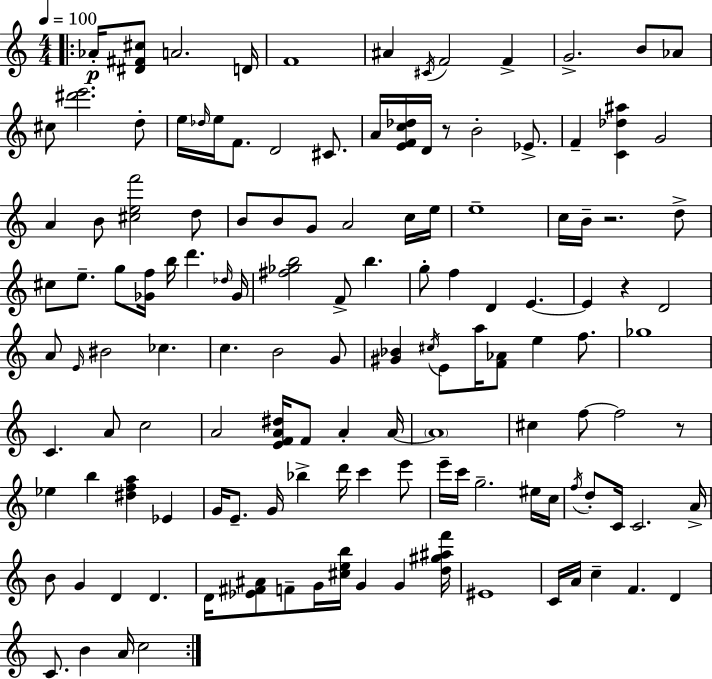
{
  \clef treble
  \numericTimeSignature
  \time 4/4
  \key a \minor
  \tempo 4 = 100
  \repeat volta 2 { \bar ".|:" aes'16-.\p <dis' fis' cis''>8 a'2. d'16 | f'1 | ais'4 \acciaccatura { cis'16 } f'2 f'4-> | g'2.-> b'8 aes'8 | \break cis''8 <dis''' e'''>2. d''8-. | e''16 \grace { des''16 } e''16 f'8. d'2 cis'8. | a'16 <e' f' c'' des''>16 d'16 r8 b'2-. ees'8.-> | f'4-- <c' des'' ais''>4 g'2 | \break a'4 b'8 <cis'' e'' f'''>2 d''8 | b'8 b'8 g'8 a'2 c''16 e''16 | e''1-- | c''16 b'16-- r2. d''8-> | \break cis''8 e''8.-- g''8 <ges' f''>16 b''16 d'''4. \grace { des''16 } ges'16 | <fis'' ges'' b''>2 f'8-> b''4. | g''8-. f''4 d'4 e'4.~ | e'4 r4 d'2 | \break a'8 \grace { e'16 } bis'2 ces''4. | c''4. b'2 g'8 | <gis' bes'>4 \acciaccatura { cis''16 } e'8 a''16 <f' aes'>8 e''4 f''8. | ges''1 | \break c'4. a'8 c''2 | a'2 <e' f' a' dis''>16 f'8 a'4-. a'16~ | \parenthesize a'1 | cis''4 f''8~ f''2 r8 | \break ees''4 b''4 <dis'' f'' a''>4 ees'4 | g'16 e'8.-- g'16 bes''4-> d'''16 c'''4 e'''8 | e'''16-- c'''16 g''2.-- eis''16 c''16 | \acciaccatura { f''16 } d''8-. c'16 c'2. a'16-> | \break b'8 g'4 d'4 d'4. | d'16 <ees' fis' ais'>8 f'8-- g'16 <cis'' e'' b''>16 g'4 g'4 <d'' gis'' ais'' f'''>16 | eis'1 | c'16 a'16 c''4-- f'4. d'4 | \break c'8. b'4 a'16 c''2 | }
}